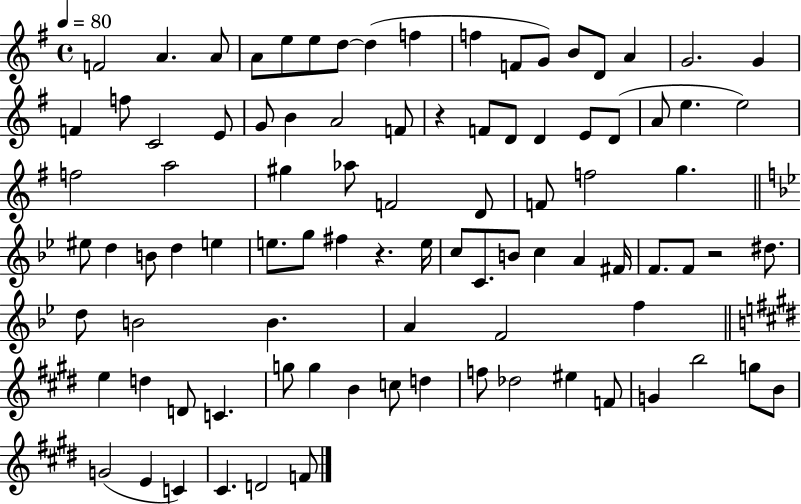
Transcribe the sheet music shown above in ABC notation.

X:1
T:
M:C
L:1/8
Q:1/4=80
K:G
=F4 A3 A | A e e d- (d2 =f2 | =f2 =F G) B D A2 | G6 G2 |
=F2 =f C4 E | G B2 A4 =F | z2 =F D D2 E (D | A e3 e4) |
=f4 a4 | ^g2 _a =F4 D | =F =f4 g3 ||
K:Bb
^e d2 =B d2 =e2 | =e3/2 g ^f2 z3 =e/2 | c C3/2 =B c2 A2 ^F/2 | F3/2 F z4 ^d3/2 |
d =B4 =B3 | A2 F4 f2 ||
K:E
e2 =d2 =D =C3 | =g =g2 B2 =c =d2 | =f _d4 ^e2 =F | =G2 b4 =g B |
(=G4 E2 =C2) | C3 =D4 =F |]